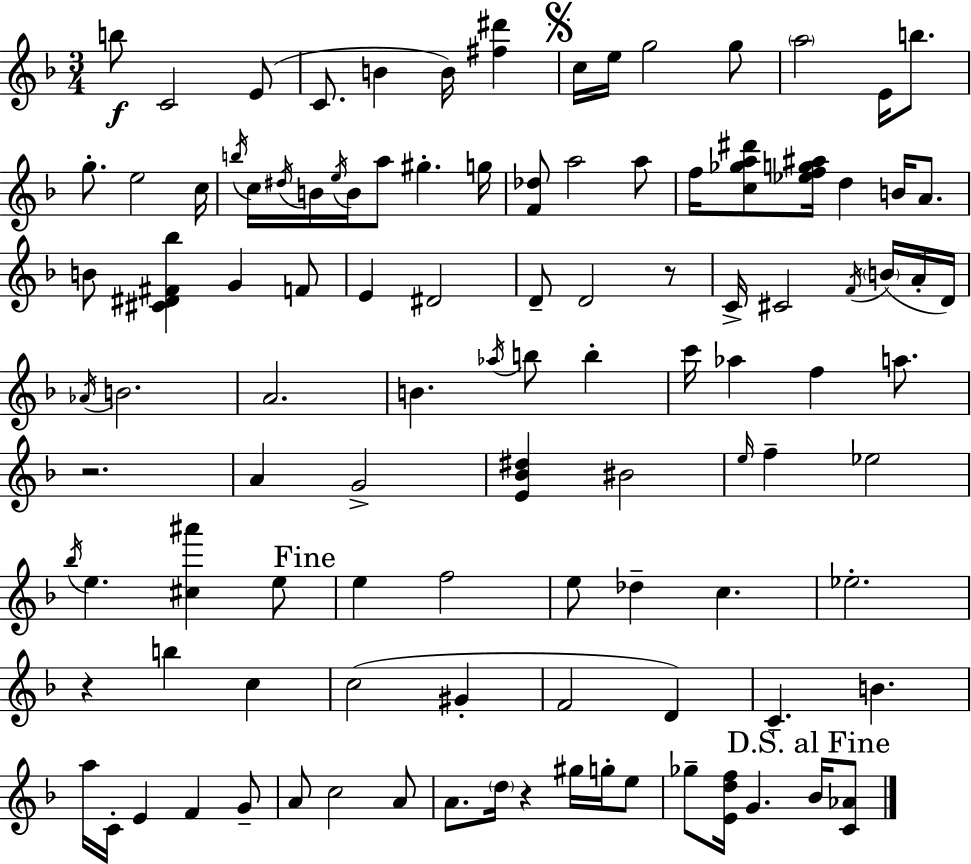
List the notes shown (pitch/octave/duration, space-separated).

B5/e C4/h E4/e C4/e. B4/q B4/s [F#5,D#6]/q C5/s E5/s G5/h G5/e A5/h E4/s B5/e. G5/e. E5/h C5/s {B5/s} C5/s {D#5/s} B4/s {E5/s} B4/s A5/e G#5/q. G5/s [F4,Db5]/e A5/h A5/e F5/s [C5,Gb5,A5,D#6]/e [Eb5,F5,G5,A#5]/s D5/q B4/s A4/e. B4/e [C#4,D#4,F#4,Bb5]/q G4/q F4/e E4/q D#4/h D4/e D4/h R/e C4/s C#4/h {F4/s} B4/s A4/s D4/s {Ab4/s} B4/h. A4/h. B4/q. {Ab5/s} B5/e B5/q C6/s Ab5/q F5/q A5/e. R/h. A4/q G4/h [E4,Bb4,D#5]/q B#4/h {E5/s} F5/q Eb5/h {Bb5/s} E5/q. [C#5,A#6]/q E5/e E5/q F5/h E5/e Db5/q C5/q. Eb5/h. R/q B5/q C5/q C5/h G#4/q F4/h D4/q C4/q. B4/q. A5/s C4/s E4/q F4/q G4/e A4/e C5/h A4/e A4/e. D5/s R/q G#5/s G5/s E5/e Gb5/e [E4,D5,F5]/s G4/q. Bb4/s [C4,Ab4]/e